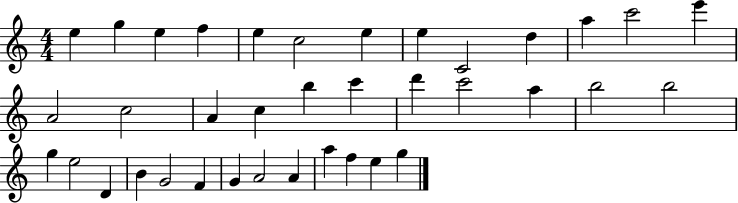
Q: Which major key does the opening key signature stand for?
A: C major